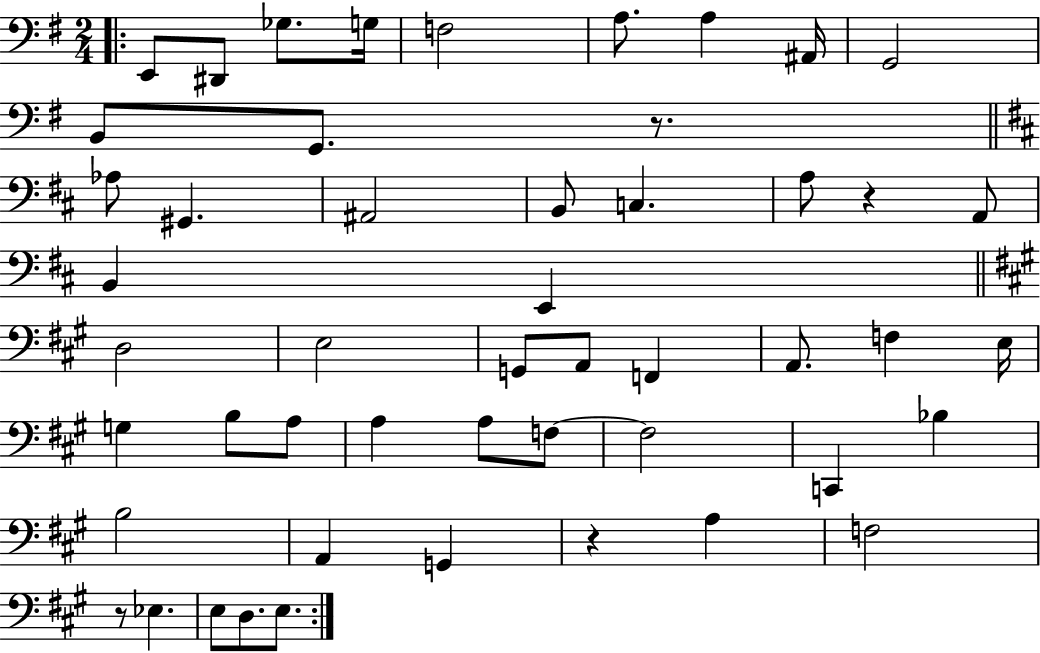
{
  \clef bass
  \numericTimeSignature
  \time 2/4
  \key g \major
  \repeat volta 2 { \bar ".|:" e,8 dis,8 ges8. g16 | f2 | a8. a4 ais,16 | g,2 | \break b,8 g,8. r8. | \bar "||" \break \key d \major aes8 gis,4. | ais,2 | b,8 c4. | a8 r4 a,8 | \break b,4 e,4 | \bar "||" \break \key a \major d2 | e2 | g,8 a,8 f,4 | a,8. f4 e16 | \break g4 b8 a8 | a4 a8 f8~ | f2 | c,4 bes4 | \break b2 | a,4 g,4 | r4 a4 | f2 | \break r8 ees4. | e8 d8. e8. | }
}